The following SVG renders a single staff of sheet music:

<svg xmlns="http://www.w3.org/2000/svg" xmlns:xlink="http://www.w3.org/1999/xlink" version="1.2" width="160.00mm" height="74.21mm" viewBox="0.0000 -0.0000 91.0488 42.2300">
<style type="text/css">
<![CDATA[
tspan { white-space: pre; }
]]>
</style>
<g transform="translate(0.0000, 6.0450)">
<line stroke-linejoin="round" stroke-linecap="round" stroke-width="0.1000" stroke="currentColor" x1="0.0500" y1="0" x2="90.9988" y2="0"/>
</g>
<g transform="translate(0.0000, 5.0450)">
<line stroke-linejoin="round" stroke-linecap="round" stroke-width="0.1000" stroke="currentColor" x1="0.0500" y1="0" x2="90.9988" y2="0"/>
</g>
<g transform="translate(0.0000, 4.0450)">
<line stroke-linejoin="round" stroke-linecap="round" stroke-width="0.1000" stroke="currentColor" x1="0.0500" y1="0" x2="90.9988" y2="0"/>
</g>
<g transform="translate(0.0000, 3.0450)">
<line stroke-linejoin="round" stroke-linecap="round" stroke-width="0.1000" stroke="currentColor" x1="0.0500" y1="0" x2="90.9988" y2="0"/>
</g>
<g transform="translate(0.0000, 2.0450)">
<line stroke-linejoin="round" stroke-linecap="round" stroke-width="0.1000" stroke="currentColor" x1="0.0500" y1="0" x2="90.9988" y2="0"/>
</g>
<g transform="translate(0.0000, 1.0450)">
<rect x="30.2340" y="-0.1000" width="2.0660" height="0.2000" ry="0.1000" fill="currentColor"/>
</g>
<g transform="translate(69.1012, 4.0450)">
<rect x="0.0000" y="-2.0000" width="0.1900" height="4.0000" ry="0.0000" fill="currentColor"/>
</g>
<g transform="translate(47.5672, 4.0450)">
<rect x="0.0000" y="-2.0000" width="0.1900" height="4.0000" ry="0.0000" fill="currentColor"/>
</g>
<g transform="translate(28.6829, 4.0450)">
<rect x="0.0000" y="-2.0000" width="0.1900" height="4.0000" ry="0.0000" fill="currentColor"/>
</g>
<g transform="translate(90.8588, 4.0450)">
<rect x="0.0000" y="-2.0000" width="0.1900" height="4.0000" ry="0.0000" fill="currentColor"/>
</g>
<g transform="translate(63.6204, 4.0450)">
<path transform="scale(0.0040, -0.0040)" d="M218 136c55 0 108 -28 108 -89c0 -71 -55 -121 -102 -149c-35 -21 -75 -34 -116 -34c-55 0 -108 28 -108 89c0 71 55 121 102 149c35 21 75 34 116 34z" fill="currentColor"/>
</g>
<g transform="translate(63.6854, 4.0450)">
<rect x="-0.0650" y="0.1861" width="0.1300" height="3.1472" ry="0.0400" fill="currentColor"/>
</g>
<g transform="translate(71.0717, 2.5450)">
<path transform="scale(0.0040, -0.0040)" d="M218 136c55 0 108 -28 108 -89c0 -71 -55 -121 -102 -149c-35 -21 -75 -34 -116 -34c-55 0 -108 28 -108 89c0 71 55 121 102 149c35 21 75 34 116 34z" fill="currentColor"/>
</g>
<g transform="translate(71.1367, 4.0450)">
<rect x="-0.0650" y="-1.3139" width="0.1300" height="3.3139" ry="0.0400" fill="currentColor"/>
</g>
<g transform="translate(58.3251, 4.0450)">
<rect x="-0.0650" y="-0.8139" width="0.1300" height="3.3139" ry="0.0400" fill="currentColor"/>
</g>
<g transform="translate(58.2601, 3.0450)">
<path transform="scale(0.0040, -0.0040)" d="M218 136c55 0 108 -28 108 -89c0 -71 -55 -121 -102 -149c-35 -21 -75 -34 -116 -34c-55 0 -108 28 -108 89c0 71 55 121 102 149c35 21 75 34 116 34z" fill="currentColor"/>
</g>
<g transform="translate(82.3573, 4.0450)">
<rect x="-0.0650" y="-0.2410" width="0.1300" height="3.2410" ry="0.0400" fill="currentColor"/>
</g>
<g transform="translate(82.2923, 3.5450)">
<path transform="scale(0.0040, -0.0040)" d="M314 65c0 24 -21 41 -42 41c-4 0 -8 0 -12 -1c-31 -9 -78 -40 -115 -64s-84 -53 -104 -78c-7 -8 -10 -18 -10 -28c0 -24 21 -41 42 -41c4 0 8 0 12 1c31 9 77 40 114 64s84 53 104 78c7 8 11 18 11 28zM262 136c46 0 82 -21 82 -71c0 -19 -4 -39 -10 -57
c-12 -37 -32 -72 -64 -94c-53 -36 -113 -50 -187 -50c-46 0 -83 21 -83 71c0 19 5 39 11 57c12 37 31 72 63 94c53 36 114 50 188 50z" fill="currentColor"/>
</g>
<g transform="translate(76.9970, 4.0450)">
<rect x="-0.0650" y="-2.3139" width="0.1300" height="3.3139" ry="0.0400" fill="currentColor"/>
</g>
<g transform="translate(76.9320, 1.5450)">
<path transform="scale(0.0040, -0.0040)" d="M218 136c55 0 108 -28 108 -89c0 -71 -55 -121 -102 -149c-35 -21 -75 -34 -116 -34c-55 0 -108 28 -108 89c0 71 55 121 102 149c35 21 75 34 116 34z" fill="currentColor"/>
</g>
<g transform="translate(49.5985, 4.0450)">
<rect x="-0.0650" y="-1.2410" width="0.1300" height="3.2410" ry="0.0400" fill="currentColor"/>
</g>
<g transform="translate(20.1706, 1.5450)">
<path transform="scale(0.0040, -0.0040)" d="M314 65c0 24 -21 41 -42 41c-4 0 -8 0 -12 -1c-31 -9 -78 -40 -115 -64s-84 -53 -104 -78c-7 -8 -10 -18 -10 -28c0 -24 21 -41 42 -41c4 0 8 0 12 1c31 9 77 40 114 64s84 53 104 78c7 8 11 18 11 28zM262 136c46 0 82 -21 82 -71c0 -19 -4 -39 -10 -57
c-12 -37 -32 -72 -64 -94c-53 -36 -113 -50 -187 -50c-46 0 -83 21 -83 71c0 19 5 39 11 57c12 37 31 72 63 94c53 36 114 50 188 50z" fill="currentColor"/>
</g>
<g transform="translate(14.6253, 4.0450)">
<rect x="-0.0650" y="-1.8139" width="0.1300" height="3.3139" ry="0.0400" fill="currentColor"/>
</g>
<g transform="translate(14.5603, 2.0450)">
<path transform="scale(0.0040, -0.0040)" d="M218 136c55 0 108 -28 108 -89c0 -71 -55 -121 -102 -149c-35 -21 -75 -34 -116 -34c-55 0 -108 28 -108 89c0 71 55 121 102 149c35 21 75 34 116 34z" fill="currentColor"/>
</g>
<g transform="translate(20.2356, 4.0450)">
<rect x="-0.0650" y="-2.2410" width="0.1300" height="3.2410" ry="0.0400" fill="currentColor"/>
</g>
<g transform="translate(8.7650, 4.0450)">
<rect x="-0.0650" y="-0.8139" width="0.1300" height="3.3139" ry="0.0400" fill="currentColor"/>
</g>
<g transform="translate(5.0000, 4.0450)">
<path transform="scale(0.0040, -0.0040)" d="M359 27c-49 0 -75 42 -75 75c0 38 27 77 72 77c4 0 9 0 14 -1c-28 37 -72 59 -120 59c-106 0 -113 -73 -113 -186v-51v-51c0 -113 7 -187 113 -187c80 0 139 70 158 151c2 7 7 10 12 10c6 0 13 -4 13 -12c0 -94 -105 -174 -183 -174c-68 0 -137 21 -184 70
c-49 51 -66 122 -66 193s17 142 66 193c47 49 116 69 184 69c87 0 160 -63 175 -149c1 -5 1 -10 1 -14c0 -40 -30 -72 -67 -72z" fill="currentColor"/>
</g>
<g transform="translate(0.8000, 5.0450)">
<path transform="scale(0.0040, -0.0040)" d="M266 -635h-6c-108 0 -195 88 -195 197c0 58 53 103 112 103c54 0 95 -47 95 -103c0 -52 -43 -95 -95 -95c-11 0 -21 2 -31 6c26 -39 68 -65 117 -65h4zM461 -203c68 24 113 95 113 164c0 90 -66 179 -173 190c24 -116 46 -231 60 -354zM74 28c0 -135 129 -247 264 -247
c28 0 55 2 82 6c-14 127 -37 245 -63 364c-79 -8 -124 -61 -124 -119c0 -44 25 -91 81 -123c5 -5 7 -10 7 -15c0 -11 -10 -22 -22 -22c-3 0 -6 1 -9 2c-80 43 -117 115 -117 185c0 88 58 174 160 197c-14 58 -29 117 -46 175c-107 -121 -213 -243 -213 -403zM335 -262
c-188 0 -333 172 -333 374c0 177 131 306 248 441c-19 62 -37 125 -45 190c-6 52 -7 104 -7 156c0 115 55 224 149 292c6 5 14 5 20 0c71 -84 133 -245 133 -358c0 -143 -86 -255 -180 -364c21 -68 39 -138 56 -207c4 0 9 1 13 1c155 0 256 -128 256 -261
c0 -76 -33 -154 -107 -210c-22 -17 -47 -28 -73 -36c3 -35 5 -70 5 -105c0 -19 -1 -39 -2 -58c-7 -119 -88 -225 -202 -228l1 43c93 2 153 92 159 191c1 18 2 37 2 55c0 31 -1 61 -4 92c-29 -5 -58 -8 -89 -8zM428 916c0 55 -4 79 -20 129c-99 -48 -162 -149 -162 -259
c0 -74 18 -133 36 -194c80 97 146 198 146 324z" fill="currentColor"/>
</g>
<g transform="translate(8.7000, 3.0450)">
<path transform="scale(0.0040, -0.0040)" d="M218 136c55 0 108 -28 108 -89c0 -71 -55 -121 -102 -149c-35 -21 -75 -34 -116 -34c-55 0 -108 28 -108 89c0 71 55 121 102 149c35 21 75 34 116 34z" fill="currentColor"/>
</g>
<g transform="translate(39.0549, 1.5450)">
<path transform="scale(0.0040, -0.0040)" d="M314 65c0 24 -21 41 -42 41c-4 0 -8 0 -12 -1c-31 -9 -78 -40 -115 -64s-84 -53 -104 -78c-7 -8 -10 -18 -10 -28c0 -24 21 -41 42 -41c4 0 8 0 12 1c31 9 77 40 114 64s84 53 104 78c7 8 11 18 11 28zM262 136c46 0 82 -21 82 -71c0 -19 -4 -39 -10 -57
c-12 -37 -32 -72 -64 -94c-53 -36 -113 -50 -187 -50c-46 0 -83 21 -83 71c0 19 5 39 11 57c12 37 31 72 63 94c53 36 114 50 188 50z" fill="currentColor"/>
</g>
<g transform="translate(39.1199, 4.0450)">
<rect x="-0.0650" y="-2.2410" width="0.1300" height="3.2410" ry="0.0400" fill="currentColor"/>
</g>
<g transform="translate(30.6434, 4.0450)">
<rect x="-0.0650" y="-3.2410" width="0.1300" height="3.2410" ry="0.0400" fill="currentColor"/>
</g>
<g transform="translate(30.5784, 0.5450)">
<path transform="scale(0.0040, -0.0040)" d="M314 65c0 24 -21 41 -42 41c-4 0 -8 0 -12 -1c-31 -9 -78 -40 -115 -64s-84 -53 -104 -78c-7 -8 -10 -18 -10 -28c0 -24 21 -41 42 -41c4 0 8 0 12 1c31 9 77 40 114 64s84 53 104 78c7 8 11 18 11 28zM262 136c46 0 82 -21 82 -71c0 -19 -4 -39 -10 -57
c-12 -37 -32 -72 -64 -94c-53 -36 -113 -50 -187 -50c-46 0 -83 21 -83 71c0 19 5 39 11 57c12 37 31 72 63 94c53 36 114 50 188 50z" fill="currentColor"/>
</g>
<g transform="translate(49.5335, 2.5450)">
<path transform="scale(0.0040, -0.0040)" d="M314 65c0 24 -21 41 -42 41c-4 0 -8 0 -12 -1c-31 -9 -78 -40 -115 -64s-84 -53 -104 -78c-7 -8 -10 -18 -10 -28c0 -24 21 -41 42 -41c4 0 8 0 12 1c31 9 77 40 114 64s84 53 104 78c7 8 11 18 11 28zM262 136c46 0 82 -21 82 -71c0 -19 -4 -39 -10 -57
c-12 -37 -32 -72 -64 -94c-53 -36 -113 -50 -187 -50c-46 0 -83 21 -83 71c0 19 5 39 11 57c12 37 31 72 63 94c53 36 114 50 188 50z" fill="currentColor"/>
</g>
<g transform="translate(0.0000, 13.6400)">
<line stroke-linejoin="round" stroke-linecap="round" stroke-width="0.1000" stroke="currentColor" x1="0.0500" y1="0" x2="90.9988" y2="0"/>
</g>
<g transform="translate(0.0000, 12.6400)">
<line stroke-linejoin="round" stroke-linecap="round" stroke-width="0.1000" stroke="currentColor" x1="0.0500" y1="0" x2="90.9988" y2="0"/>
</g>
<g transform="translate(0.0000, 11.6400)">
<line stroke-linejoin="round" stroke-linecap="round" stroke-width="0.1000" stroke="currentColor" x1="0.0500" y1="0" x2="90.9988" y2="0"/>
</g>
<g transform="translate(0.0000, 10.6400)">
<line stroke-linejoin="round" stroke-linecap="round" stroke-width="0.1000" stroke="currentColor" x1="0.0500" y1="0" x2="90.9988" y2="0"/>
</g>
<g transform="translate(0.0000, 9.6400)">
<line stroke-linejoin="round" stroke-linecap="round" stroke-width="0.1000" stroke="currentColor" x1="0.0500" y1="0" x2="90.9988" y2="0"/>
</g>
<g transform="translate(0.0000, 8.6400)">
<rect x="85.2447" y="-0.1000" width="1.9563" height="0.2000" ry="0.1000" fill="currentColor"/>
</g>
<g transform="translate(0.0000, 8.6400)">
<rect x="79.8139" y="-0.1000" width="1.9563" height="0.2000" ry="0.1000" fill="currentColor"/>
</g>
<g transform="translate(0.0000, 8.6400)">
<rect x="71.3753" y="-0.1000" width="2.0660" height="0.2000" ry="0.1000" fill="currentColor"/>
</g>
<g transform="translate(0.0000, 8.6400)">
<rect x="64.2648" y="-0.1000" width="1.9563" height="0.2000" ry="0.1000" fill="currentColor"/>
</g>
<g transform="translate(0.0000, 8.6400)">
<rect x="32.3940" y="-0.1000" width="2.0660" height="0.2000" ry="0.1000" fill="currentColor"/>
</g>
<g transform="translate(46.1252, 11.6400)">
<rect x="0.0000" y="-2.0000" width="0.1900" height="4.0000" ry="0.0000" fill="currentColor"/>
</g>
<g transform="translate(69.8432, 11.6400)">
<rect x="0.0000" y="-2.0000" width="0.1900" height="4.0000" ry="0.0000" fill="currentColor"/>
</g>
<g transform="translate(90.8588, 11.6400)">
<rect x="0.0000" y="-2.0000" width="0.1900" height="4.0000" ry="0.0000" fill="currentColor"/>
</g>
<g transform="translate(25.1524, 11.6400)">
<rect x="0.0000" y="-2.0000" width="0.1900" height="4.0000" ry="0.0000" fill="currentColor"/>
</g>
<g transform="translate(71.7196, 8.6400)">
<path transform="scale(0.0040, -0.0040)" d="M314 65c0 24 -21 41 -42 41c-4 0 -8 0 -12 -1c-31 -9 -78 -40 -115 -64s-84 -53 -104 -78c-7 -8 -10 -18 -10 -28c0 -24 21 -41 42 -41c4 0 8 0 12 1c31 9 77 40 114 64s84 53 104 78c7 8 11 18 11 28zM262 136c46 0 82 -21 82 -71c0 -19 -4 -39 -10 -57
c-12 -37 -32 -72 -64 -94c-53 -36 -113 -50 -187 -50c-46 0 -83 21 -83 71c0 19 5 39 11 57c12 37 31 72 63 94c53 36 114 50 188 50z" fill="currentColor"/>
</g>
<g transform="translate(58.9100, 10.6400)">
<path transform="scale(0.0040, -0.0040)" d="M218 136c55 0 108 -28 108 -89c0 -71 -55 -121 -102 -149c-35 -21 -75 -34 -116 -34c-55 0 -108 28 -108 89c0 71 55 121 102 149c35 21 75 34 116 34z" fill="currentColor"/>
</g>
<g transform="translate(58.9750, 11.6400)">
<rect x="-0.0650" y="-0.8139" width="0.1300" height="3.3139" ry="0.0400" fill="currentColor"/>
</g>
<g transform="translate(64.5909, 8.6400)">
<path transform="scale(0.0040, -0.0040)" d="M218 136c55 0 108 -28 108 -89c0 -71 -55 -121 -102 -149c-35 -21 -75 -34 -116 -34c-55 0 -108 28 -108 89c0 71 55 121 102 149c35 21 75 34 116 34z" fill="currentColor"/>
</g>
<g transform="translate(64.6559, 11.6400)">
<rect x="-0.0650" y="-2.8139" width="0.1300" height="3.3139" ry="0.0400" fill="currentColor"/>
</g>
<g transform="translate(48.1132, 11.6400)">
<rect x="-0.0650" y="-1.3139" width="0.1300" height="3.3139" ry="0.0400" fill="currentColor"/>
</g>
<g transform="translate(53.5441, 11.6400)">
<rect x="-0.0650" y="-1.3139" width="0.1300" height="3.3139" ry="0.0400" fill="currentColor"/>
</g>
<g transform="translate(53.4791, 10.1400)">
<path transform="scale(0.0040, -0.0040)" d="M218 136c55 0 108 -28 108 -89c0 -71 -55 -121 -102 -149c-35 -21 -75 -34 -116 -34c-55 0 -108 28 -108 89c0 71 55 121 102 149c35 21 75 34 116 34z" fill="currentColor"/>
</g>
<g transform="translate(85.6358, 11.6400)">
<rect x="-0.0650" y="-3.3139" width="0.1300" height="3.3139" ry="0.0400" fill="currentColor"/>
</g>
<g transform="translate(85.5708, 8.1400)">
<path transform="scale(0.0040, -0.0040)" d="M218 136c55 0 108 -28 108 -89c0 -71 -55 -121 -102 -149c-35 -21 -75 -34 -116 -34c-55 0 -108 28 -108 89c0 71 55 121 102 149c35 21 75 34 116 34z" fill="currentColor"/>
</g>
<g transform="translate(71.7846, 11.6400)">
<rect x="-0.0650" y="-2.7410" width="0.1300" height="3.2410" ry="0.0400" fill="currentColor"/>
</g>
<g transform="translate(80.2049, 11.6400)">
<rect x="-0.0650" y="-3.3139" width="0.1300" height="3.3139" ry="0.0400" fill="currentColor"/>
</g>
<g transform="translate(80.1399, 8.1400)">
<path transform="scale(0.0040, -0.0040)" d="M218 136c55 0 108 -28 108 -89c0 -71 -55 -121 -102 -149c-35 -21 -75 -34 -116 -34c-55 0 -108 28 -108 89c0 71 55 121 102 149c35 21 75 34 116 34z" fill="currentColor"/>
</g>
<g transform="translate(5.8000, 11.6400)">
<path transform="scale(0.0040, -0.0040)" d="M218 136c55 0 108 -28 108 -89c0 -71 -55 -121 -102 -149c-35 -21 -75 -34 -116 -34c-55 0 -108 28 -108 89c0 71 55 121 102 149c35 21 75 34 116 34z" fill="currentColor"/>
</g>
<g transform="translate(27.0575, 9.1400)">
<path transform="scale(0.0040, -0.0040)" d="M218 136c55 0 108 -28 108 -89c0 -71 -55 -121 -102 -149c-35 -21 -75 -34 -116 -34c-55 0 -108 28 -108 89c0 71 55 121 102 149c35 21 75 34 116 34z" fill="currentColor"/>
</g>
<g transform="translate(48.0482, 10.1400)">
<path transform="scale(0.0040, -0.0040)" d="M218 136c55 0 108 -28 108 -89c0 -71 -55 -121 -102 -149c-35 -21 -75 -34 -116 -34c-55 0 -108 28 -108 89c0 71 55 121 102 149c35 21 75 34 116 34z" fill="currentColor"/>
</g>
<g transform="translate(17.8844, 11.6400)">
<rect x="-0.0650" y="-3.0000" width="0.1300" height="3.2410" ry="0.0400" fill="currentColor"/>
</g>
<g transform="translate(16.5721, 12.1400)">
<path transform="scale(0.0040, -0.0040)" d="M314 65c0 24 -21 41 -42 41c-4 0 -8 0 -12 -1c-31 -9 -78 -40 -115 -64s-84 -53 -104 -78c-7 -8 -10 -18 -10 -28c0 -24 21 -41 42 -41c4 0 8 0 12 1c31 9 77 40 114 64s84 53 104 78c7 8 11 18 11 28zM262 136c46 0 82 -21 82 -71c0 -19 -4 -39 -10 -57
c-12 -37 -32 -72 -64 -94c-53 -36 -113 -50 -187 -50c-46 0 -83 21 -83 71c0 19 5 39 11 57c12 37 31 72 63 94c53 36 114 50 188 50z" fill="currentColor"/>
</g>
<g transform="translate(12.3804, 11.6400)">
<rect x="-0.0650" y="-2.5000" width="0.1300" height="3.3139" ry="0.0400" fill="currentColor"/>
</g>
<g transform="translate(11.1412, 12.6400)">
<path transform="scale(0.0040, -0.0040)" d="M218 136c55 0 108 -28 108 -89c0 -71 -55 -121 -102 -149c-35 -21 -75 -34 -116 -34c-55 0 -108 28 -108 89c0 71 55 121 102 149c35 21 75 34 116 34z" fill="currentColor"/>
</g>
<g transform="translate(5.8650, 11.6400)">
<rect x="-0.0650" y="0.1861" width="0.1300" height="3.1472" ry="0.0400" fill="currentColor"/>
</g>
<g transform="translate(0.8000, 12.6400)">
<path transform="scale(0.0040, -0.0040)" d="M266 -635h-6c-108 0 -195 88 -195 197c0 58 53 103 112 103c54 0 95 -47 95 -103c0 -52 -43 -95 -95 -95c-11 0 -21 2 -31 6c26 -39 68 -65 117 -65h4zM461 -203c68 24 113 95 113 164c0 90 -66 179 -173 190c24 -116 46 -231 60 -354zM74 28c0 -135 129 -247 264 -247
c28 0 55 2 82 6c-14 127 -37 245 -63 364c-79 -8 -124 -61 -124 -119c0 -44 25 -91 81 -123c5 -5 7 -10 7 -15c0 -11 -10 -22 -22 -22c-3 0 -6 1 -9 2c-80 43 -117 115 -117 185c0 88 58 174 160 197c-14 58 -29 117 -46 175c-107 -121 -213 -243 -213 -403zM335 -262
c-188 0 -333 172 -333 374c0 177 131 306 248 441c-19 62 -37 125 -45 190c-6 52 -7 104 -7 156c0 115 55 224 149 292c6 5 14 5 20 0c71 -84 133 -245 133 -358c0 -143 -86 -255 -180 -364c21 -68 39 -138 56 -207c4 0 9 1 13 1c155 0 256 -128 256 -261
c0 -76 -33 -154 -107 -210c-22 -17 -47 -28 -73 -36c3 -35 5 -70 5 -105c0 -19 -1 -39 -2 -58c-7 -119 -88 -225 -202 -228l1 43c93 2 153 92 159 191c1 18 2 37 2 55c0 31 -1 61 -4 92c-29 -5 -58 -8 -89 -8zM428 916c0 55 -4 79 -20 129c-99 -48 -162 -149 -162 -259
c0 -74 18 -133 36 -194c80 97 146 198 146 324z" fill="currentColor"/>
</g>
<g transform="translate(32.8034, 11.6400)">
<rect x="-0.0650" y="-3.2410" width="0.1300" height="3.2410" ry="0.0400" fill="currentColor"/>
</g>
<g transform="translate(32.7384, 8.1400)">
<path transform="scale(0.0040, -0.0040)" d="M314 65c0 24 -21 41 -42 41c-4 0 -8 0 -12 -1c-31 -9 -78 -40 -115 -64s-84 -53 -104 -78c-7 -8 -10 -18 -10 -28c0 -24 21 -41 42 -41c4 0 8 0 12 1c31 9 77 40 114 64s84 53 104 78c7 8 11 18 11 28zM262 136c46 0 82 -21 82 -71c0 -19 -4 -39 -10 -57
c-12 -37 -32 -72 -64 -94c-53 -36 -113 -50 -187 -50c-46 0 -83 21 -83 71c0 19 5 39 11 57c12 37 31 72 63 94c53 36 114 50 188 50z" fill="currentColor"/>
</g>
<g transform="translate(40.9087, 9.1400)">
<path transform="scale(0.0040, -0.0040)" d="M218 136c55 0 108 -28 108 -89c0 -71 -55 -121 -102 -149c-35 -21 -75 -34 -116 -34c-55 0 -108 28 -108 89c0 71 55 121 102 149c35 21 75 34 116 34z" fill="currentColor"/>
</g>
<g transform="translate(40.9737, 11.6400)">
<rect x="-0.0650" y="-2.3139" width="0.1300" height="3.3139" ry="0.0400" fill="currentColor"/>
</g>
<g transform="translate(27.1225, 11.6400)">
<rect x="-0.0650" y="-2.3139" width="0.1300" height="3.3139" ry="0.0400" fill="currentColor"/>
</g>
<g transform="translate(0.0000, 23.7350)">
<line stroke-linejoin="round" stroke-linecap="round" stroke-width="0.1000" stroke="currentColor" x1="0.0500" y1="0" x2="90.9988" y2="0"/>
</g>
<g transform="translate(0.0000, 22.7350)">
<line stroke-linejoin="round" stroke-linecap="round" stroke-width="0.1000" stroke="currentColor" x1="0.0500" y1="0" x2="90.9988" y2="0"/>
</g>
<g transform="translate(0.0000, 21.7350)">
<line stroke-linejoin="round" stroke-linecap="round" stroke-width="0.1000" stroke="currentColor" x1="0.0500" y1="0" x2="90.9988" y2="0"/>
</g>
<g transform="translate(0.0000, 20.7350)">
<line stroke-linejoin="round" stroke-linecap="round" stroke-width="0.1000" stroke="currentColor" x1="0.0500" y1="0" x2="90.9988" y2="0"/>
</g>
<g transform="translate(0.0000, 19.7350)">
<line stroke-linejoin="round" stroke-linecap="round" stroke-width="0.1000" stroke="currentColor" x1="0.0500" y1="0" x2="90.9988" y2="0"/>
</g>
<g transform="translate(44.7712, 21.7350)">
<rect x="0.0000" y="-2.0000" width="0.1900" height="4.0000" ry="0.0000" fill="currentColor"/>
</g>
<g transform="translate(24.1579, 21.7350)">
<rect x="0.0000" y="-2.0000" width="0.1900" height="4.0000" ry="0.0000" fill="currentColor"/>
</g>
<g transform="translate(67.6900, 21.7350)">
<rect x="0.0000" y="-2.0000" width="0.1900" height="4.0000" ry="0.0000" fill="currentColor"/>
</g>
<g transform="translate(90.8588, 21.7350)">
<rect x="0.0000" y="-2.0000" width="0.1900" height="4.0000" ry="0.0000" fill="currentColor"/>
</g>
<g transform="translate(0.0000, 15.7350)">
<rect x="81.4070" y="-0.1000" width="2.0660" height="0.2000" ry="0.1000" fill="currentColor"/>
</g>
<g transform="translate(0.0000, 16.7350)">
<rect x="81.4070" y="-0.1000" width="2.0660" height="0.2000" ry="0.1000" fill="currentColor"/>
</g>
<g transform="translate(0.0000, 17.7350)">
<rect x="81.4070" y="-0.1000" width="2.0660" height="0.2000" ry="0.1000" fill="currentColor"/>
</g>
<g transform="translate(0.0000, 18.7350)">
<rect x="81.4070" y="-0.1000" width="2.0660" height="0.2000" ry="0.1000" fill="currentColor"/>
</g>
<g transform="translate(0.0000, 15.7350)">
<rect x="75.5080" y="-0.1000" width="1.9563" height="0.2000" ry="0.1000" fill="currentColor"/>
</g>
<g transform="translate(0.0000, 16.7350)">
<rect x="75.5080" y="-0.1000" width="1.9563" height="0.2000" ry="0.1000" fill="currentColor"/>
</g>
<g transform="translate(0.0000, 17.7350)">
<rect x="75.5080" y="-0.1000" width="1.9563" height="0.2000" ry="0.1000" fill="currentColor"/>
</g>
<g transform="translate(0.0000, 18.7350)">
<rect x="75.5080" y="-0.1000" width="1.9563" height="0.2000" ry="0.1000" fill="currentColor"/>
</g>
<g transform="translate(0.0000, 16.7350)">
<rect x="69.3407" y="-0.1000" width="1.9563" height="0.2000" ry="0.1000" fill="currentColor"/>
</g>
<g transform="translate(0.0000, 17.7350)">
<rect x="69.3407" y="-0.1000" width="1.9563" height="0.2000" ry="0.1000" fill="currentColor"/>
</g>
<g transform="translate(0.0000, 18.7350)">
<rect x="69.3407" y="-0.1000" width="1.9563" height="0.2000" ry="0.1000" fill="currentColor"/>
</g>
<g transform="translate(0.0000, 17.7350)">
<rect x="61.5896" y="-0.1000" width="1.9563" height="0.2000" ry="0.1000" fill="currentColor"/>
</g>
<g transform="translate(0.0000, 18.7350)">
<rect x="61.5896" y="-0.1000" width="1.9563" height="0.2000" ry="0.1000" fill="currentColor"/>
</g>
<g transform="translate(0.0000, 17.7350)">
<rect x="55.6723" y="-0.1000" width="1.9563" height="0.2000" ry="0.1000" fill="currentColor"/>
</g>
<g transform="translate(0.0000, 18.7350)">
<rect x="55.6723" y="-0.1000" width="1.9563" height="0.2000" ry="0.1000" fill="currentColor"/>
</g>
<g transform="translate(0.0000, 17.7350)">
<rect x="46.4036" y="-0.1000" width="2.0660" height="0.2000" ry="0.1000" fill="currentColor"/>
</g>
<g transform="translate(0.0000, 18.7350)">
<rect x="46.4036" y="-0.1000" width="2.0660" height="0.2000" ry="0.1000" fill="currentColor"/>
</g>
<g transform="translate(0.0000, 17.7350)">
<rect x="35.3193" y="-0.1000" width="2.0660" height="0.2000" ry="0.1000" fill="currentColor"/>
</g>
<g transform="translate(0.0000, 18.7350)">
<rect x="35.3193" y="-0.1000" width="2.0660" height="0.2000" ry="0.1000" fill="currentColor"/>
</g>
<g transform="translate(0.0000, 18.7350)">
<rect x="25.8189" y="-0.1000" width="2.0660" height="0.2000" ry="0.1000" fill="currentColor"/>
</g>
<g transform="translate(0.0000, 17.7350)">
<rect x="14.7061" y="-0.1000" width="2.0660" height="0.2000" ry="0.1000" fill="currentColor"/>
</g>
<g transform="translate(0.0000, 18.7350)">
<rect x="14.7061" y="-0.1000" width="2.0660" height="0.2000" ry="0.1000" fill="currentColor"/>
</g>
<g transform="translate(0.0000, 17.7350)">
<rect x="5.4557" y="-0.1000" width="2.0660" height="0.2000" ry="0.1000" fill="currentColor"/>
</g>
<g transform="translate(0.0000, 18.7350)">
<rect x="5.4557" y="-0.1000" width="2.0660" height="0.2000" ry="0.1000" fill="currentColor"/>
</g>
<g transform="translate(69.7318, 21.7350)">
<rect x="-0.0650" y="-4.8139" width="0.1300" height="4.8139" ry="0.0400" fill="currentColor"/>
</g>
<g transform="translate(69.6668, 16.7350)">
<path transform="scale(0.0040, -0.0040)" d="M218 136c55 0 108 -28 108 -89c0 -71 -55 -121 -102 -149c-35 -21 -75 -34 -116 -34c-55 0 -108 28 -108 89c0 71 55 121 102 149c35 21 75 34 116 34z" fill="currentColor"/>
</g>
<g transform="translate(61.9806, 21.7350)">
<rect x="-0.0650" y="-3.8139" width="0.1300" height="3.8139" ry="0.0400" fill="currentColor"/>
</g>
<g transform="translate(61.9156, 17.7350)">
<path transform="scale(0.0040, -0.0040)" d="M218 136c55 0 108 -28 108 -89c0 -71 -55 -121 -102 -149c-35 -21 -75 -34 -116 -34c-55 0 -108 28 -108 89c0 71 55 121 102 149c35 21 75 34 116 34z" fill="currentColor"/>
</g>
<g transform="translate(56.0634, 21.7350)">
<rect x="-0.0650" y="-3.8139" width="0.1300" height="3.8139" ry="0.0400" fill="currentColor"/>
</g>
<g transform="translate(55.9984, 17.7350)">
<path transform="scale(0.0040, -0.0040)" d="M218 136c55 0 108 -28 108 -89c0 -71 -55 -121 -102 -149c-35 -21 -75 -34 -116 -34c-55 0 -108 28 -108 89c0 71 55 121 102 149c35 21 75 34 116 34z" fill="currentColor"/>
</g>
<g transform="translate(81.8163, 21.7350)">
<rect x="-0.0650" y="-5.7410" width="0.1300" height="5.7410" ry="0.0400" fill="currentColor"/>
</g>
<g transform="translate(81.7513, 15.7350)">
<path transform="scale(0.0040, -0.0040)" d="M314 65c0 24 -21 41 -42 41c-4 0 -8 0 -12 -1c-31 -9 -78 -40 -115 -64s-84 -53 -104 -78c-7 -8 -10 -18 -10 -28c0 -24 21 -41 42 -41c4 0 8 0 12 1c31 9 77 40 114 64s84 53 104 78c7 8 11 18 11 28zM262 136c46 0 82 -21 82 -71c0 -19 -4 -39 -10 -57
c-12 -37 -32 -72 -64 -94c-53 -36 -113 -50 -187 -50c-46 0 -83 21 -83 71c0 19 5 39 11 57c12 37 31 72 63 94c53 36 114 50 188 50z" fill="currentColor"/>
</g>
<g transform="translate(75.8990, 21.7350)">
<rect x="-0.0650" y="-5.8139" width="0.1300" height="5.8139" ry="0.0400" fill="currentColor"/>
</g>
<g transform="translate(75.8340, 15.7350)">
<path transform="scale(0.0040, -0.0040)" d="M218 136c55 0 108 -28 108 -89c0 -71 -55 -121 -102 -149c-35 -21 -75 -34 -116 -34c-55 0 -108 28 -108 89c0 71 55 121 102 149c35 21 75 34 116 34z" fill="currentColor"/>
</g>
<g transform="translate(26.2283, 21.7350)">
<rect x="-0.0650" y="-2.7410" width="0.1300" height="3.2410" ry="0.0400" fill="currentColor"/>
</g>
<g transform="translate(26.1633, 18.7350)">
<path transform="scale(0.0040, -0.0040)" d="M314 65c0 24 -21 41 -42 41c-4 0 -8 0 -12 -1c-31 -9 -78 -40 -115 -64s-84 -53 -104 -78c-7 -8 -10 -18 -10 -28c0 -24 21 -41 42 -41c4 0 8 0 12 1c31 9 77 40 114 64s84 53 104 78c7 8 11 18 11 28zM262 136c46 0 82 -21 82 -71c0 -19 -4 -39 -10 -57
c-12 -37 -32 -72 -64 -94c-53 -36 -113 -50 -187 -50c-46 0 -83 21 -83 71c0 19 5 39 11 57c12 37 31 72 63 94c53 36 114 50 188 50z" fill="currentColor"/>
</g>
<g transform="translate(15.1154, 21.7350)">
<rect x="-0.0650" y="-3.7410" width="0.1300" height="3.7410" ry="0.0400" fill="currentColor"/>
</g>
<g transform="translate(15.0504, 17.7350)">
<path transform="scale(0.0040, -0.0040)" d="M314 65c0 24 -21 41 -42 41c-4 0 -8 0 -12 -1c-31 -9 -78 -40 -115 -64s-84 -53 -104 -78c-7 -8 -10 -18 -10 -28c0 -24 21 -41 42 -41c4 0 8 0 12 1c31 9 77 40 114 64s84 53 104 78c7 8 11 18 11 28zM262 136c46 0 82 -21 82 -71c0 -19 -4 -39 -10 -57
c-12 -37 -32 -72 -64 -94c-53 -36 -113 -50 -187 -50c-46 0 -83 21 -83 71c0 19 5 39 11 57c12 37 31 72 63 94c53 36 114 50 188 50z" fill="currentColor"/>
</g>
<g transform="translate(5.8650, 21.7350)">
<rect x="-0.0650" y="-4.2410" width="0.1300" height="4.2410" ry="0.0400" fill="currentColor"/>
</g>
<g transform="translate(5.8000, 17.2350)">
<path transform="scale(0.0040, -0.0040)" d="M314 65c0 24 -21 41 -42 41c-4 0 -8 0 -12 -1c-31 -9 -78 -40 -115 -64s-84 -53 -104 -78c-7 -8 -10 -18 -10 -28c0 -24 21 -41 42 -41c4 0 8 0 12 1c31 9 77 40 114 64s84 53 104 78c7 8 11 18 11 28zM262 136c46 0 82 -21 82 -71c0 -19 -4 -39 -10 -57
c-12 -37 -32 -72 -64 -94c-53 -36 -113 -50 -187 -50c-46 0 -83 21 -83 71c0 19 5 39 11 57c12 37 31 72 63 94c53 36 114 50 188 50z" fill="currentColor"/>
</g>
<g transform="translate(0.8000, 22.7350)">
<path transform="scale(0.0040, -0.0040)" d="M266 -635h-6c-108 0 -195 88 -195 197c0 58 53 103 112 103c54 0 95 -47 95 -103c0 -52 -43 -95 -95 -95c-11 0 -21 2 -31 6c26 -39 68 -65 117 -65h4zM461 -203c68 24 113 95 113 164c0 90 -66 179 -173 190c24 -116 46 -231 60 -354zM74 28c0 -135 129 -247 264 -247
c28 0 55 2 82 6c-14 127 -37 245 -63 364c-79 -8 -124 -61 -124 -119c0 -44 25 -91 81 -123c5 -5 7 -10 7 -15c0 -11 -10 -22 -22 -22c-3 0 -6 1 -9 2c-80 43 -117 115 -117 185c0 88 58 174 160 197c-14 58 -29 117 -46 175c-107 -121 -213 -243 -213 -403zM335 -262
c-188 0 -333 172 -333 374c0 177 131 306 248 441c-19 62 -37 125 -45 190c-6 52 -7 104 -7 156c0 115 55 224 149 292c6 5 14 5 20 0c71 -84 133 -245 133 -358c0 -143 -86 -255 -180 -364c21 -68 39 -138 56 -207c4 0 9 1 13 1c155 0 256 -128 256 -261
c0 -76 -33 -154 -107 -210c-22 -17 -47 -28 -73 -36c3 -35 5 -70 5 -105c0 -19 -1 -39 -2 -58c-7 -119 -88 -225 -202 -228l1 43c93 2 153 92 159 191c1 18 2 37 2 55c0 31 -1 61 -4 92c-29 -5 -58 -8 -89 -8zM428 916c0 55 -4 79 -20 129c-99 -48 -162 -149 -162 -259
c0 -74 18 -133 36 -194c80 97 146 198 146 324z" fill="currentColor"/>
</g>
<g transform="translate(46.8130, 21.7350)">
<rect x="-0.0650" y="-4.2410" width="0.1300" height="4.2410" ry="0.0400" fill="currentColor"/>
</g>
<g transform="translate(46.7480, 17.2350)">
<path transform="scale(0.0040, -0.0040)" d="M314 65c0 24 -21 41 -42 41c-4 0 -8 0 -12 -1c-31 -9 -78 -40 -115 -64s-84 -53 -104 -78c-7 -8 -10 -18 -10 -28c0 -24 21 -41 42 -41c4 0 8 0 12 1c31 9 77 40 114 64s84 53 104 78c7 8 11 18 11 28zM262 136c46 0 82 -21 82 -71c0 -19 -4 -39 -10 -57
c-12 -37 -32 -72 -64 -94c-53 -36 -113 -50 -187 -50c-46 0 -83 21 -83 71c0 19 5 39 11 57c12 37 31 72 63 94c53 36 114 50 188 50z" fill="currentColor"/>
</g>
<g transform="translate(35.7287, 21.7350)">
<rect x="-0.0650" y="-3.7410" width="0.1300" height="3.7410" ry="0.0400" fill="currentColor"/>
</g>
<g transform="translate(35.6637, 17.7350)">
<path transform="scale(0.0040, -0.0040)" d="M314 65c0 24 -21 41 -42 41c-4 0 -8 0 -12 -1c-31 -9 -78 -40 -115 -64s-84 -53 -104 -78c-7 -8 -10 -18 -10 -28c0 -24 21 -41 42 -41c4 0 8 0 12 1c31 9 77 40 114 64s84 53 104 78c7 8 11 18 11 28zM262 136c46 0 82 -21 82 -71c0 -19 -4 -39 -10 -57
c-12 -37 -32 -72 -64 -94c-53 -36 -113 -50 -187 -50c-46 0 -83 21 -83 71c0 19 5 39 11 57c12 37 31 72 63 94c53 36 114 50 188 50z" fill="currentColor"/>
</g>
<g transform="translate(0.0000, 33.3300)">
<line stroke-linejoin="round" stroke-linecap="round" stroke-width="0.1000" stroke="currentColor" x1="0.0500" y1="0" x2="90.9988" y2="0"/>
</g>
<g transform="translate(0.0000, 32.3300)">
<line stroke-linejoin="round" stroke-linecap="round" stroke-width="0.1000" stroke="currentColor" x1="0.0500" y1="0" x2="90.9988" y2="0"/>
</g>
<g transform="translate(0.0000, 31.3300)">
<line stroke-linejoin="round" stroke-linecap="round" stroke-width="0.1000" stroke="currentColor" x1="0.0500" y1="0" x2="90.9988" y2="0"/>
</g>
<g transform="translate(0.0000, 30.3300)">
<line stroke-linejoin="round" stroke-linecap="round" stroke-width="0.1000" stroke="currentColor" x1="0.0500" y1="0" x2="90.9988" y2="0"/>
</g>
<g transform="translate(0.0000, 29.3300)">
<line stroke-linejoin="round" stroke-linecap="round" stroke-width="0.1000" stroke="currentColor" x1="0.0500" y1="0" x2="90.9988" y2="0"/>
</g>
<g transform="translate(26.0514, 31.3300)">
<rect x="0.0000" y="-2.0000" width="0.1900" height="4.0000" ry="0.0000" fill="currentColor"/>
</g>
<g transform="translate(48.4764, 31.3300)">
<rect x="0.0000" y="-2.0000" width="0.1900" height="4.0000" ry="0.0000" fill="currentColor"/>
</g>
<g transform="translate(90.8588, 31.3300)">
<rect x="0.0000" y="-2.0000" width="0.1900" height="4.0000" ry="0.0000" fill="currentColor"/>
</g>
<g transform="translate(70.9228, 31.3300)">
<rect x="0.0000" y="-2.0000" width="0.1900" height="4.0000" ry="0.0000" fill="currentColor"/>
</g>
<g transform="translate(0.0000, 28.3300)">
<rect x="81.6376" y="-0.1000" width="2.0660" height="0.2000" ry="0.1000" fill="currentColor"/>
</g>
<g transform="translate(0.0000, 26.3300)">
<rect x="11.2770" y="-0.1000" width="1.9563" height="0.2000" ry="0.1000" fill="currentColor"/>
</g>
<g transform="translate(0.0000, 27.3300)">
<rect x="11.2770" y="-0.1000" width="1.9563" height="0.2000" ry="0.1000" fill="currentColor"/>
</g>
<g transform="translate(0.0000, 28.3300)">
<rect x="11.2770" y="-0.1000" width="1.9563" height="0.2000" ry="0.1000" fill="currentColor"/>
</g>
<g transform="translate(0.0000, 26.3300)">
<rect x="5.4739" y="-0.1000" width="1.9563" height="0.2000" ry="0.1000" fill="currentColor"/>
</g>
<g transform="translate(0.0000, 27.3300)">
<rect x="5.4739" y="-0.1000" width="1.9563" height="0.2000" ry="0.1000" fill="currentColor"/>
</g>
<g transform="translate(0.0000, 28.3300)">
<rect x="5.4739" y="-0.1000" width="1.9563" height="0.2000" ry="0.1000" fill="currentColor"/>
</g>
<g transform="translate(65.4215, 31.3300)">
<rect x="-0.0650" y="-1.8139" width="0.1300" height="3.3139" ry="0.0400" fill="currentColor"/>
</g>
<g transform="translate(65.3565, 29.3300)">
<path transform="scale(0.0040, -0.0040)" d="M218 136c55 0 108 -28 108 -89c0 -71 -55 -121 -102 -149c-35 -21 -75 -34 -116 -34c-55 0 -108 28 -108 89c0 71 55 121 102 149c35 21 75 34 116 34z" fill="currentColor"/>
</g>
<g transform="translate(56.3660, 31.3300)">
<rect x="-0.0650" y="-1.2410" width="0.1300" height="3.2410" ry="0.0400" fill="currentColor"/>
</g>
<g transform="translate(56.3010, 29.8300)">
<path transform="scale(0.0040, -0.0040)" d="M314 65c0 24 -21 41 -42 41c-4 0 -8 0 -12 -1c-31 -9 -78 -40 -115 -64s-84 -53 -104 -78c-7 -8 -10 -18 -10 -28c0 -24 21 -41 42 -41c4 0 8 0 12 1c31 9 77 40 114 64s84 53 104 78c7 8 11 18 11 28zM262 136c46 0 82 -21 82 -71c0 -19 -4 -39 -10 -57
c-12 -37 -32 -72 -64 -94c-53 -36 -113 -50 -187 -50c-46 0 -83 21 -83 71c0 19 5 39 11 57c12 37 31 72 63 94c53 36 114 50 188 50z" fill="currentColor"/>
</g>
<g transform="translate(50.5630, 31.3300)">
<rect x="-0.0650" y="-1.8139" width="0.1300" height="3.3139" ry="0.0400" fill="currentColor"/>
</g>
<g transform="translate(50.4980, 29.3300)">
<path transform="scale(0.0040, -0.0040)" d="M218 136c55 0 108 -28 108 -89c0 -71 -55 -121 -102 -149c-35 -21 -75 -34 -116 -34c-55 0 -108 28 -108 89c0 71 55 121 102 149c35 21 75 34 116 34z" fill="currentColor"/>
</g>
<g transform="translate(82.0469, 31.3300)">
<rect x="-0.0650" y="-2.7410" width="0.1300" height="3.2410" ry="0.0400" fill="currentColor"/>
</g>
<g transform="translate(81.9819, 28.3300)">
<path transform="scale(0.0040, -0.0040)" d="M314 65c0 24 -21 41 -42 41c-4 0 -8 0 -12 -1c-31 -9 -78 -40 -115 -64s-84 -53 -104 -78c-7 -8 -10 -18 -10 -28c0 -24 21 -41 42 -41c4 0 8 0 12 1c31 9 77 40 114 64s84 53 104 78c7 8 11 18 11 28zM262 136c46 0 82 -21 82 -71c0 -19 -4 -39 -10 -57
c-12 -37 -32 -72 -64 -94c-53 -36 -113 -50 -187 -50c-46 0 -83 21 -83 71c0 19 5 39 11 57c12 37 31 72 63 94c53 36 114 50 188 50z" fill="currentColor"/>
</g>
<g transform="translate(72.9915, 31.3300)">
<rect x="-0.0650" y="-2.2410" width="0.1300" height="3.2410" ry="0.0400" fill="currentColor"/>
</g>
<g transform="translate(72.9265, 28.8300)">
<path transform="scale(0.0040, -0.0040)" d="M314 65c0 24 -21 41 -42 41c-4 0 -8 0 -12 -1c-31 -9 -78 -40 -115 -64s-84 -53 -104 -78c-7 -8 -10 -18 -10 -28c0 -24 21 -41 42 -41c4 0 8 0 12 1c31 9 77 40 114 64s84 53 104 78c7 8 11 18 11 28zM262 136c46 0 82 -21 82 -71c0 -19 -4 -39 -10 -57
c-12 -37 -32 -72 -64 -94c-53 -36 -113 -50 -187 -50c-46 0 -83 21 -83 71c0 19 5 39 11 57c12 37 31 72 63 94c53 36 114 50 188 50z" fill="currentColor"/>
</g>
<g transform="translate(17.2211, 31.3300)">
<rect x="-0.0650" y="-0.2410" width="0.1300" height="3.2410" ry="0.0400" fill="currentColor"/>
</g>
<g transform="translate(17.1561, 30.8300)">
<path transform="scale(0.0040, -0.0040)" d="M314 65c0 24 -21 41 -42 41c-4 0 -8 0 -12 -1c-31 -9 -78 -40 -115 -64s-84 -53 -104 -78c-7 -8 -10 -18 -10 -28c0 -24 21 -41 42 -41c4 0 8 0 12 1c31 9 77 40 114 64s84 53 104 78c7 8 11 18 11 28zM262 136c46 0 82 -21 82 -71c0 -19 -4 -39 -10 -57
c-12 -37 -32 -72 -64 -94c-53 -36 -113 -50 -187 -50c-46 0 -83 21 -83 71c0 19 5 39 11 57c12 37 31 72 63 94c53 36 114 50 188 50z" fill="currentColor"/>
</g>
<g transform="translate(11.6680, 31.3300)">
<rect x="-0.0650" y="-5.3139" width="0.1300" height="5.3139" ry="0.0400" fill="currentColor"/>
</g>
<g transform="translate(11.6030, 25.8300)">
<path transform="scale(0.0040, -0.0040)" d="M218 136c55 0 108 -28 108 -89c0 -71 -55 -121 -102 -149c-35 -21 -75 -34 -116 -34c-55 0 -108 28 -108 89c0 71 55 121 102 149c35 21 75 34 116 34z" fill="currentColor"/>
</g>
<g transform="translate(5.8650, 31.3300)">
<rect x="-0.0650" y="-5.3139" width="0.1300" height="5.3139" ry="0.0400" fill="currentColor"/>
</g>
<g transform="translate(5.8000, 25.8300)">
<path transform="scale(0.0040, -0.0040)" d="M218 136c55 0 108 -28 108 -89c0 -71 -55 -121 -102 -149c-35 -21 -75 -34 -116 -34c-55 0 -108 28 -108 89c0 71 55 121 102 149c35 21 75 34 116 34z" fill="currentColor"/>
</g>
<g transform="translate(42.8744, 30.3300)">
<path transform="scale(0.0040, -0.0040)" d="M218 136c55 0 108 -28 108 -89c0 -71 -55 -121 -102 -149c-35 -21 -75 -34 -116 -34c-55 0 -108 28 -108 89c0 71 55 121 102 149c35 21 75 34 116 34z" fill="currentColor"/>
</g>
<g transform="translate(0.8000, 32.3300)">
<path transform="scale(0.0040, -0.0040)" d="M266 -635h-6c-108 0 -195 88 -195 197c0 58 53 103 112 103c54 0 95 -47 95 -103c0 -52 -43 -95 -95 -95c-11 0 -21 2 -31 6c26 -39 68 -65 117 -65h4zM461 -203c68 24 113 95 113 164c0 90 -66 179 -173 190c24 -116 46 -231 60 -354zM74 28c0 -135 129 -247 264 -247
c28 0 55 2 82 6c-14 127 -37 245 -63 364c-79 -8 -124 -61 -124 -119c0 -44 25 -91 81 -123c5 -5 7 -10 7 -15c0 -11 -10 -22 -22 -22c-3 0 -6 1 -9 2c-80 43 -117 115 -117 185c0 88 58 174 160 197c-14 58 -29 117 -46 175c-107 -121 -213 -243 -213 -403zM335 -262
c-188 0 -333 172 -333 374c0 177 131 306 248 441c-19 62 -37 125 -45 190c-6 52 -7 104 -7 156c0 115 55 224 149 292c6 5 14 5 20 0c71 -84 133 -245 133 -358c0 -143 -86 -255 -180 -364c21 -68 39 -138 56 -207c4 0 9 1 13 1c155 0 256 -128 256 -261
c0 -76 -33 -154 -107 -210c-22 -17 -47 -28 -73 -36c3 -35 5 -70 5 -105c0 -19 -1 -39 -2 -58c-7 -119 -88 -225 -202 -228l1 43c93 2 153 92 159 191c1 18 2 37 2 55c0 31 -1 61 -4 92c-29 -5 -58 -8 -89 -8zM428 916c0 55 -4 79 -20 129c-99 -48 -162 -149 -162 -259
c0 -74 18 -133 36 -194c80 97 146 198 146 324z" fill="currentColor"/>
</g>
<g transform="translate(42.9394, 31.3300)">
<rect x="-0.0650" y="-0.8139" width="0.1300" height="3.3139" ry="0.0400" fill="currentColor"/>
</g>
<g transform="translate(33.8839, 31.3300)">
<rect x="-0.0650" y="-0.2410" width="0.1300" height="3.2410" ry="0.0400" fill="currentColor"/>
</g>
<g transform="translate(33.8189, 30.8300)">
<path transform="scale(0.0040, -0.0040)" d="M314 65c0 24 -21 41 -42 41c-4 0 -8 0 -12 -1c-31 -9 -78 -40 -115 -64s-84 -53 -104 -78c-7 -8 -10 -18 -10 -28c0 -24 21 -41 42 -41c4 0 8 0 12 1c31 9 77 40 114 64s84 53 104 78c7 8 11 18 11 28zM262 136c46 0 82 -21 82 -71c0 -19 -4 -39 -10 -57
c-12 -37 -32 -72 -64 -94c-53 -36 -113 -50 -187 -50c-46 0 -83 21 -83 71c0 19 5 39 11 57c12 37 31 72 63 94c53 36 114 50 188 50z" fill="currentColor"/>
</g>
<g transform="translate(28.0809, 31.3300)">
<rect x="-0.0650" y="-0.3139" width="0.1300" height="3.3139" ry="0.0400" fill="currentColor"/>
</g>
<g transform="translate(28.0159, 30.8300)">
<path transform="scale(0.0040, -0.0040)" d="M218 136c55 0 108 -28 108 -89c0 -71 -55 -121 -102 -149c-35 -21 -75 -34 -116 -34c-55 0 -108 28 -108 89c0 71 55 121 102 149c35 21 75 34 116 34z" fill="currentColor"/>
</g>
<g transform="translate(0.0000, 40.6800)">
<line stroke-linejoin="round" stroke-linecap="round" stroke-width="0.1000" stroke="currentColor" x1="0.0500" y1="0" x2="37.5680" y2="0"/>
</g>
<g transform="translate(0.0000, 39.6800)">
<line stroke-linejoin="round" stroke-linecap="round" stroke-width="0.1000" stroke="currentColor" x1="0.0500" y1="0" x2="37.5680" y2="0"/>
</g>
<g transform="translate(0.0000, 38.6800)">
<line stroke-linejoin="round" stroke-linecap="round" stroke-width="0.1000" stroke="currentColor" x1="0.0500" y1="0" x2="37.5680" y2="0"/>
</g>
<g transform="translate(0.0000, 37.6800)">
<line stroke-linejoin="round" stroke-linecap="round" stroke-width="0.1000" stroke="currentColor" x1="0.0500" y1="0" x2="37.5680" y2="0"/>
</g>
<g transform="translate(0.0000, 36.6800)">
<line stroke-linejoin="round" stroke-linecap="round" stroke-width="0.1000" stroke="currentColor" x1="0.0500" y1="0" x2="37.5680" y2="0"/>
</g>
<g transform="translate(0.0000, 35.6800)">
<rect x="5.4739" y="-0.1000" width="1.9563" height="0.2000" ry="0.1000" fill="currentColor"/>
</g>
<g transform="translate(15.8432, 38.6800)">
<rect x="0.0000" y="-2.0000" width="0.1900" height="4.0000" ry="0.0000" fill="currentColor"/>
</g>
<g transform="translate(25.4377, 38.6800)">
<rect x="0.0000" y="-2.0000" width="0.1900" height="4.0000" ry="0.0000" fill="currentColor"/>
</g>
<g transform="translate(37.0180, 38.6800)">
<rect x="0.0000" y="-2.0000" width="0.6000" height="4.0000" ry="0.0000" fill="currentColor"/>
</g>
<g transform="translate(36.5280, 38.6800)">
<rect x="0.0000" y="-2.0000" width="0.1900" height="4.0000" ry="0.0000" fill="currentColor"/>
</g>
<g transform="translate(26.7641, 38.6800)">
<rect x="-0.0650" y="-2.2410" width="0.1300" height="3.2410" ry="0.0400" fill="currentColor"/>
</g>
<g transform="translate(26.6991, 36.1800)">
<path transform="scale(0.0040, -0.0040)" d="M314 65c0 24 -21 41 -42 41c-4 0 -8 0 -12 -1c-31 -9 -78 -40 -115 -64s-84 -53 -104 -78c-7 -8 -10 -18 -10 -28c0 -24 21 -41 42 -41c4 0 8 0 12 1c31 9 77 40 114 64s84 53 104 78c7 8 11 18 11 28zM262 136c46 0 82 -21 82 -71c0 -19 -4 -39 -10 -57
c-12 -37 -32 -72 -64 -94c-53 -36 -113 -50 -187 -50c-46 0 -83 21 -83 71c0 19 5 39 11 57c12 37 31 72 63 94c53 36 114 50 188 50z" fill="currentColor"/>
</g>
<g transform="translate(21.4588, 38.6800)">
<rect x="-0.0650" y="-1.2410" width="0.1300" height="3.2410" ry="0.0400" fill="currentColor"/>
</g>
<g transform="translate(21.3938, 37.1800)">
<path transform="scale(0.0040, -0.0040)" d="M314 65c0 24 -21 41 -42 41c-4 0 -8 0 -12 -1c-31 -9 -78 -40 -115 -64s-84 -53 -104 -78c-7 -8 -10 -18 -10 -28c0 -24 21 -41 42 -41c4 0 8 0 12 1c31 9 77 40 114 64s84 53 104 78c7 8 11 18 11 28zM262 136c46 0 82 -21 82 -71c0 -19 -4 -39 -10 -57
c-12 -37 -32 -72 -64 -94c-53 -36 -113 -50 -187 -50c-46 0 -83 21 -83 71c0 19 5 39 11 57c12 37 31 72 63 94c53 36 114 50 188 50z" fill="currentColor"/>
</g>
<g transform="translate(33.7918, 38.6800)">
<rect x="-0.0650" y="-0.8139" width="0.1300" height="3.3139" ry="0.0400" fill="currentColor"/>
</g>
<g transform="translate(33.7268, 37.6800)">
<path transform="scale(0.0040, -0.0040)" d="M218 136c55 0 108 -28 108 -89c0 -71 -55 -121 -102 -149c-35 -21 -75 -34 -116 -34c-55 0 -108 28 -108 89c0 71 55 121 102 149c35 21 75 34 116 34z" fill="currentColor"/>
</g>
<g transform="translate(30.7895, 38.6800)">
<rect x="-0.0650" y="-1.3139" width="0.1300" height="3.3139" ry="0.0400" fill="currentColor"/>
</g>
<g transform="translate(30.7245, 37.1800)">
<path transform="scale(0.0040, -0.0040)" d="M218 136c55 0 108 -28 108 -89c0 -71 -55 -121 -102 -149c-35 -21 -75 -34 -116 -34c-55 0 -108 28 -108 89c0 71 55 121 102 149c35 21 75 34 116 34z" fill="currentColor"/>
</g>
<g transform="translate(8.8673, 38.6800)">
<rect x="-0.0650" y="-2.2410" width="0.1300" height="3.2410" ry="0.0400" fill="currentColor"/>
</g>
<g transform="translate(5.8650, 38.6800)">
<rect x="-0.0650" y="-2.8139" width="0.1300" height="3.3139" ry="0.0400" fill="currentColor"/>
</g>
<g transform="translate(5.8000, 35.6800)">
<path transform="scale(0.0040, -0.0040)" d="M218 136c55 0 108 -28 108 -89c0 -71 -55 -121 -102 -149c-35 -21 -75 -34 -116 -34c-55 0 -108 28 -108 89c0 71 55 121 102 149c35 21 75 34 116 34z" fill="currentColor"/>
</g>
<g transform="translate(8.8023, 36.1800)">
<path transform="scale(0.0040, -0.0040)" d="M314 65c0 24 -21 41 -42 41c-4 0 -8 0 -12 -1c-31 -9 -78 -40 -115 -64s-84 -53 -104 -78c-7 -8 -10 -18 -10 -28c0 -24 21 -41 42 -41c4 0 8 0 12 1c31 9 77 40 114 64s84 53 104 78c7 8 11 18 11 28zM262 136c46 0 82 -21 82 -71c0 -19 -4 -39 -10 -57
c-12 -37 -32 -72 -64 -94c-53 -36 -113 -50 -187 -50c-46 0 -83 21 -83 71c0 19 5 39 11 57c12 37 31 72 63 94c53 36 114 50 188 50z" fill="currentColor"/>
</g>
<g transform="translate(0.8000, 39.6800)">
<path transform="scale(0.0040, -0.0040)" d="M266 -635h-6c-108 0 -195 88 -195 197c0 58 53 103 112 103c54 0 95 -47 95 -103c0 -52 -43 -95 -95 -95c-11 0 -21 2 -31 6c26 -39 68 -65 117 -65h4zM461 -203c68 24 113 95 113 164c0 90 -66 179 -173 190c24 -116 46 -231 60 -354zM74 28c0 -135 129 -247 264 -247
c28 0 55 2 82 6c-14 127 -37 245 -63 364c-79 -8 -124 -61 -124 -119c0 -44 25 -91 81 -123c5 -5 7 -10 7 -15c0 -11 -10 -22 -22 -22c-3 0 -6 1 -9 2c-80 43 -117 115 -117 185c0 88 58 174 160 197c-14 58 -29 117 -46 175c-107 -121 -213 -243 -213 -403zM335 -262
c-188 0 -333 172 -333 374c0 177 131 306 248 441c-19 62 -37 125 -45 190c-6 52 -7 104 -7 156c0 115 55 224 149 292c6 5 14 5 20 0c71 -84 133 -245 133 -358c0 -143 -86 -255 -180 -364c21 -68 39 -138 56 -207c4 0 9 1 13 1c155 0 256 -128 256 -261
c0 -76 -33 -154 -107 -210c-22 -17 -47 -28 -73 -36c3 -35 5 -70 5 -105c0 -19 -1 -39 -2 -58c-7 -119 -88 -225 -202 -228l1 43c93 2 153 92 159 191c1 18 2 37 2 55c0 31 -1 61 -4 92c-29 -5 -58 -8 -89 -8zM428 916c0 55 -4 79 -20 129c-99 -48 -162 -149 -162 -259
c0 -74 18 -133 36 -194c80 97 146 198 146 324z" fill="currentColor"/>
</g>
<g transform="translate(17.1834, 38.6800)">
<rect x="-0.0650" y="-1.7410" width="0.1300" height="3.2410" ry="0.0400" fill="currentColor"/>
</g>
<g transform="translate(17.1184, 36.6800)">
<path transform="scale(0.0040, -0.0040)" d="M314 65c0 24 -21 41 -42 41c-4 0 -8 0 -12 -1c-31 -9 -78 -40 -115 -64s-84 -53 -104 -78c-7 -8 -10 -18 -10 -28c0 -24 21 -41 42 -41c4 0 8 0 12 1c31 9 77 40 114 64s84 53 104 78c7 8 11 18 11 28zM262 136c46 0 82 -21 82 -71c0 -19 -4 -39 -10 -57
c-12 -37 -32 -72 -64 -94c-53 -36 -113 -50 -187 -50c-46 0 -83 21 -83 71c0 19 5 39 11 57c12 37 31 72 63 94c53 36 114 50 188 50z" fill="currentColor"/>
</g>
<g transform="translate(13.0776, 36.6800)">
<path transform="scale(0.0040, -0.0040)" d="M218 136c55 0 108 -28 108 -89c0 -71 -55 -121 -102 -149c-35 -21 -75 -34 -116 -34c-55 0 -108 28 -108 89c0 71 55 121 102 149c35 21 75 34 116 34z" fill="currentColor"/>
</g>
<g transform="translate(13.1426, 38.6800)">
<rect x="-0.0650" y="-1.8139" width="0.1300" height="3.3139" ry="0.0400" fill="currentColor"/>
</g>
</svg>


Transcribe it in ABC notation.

X:1
T:
M:C
L:1/8
K:C
d2 f2 g4 | b4 g4 | e4 d2 B2 | e2 g2 c4 |
B2 G2 A4 | g2 b4 g2 | e2 e2 d2 a2 | a4 b2 b2 |
d'4 c'4 | a4 c'4 | d'4 c'2 c'2 | e'2 g'2 g'4 |
f'2 f'2 c4 | c2 c4 d2 | f2 e4 f2 | g4 a4 |
a2 g4 f2 | f4 e4 | g4 e2 d2 |]